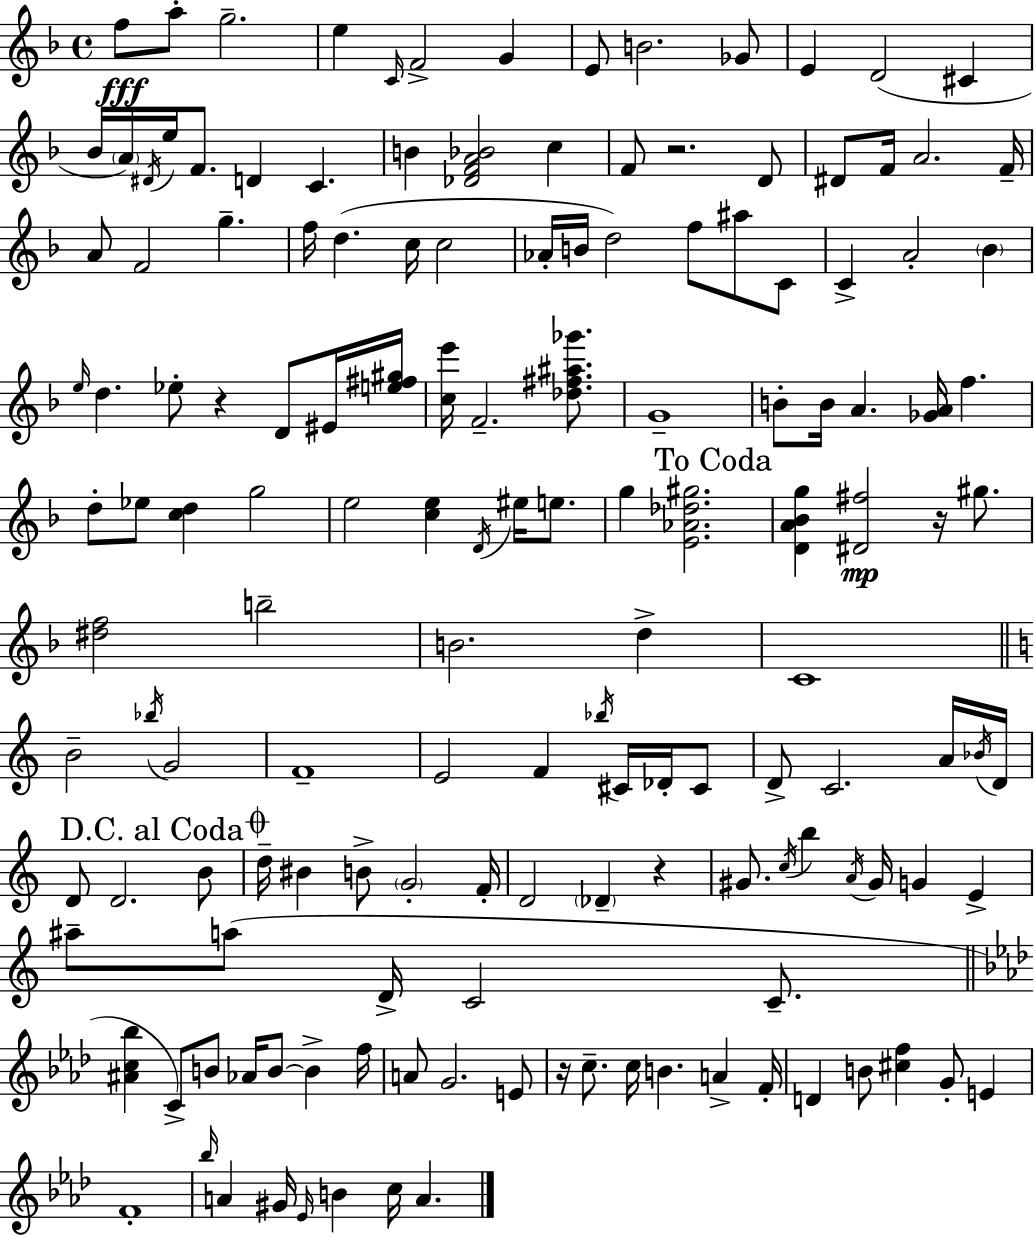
F5/e A5/e G5/h. E5/q {C4/s} F4/h G4/q E4/e B4/h. Gb4/e E4/q D4/h C#4/q Bb4/s A4/s {D#4/s} E5/s F4/e. D4/q C4/q. B4/q [Db4,F4,A4,Bb4]/h C5/q F4/e R/h. D4/e D#4/e F4/s A4/h. F4/s A4/e F4/h G5/q. F5/s D5/q. C5/s C5/h Ab4/s B4/s D5/h F5/e A#5/e C4/e C4/q A4/h Bb4/q {E5/s} D5/q. Eb5/e R/q D4/e E#4/s [E5,F#5,G#5]/s [C5,E6]/s F4/h. [Db5,F#5,A#5,Gb6]/e. G4/w B4/e B4/s A4/q. [Gb4,A4]/s F5/q. D5/e Eb5/e [C5,D5]/q G5/h E5/h [C5,E5]/q {D4/s} E#5/s E5/e. G5/q [E4,Ab4,Db5,G#5]/h. [D4,A4,Bb4,G5]/q [D#4,F#5]/h R/s G#5/e. [D#5,F5]/h B5/h B4/h. D5/q C4/w B4/h {Bb5/s} G4/h F4/w E4/h F4/q {Bb5/s} C#4/s Db4/s C#4/e D4/e C4/h. A4/s {Bb4/s} D4/s D4/e D4/h. B4/e D5/s B#4/q B4/e G4/h F4/s D4/h Db4/q R/q G#4/e. {C5/s} B5/q {A4/s} G#4/s G4/q E4/q A#5/e A5/e D4/s C4/h C4/e. [A#4,C5,Bb5]/q C4/e B4/e Ab4/s B4/e B4/q F5/s A4/e G4/h. E4/e R/s C5/e. C5/s B4/q. A4/q F4/s D4/q B4/e [C#5,F5]/q G4/e E4/q F4/w {Bb5/s} A4/q G#4/s {Eb4/s} B4/q C5/s A4/q.